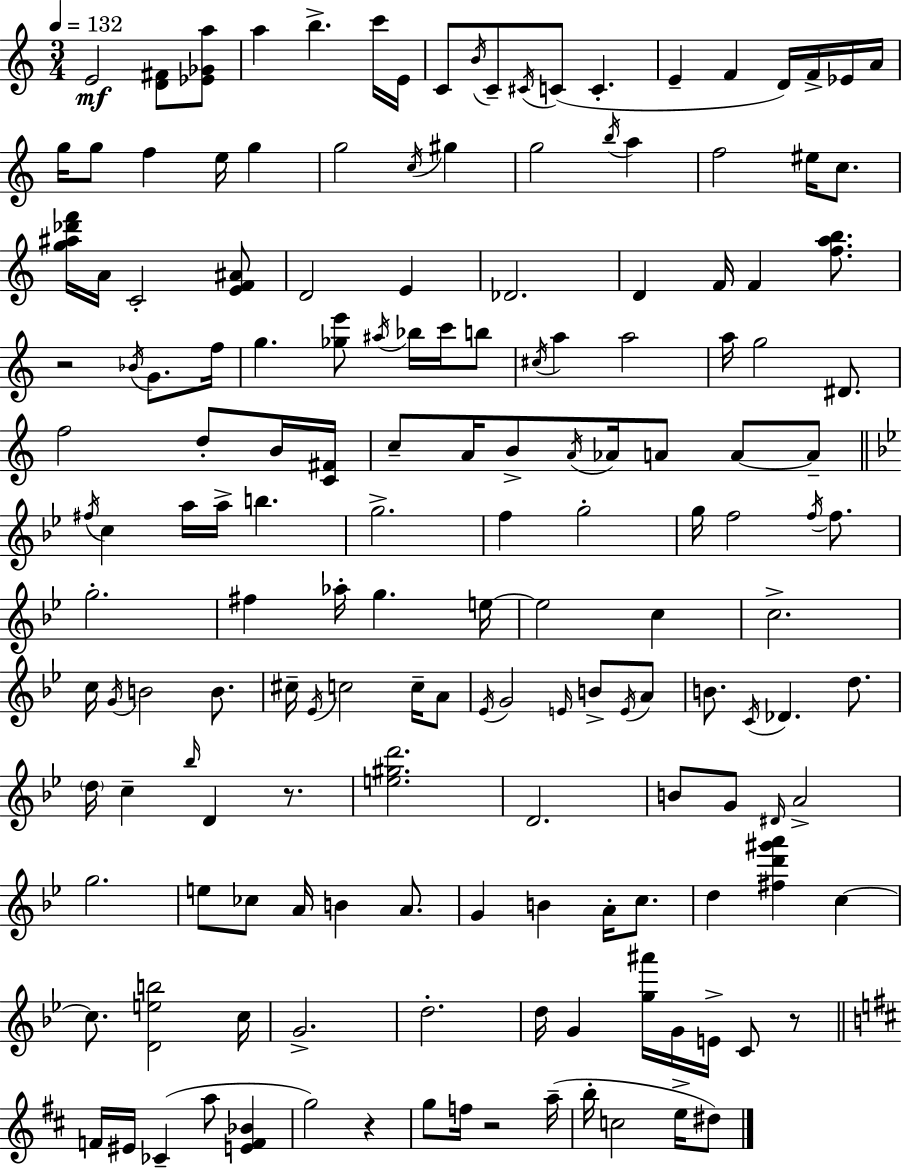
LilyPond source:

{
  \clef treble
  \numericTimeSignature
  \time 3/4
  \key c \major
  \tempo 4 = 132
  e'2\mf <d' fis'>8 <ees' ges' a''>8 | a''4 b''4.-> c'''16 e'16 | c'8 \acciaccatura { b'16 } c'8-- \acciaccatura { cis'16 } c'8( c'4.-. | e'4-- f'4 d'16) f'16-> ees'16 a'16 | \break g''16 g''8 f''4 e''16 g''4 | g''2 \acciaccatura { c''16 } gis''4 | g''2 \acciaccatura { b''16 } a''4 | f''2 eis''16 c''8. | \break <g'' ais'' des''' f'''>16 a'16 c'2-. <e' f' ais'>8 | d'2 e'4 | des'2. | d'4 f'16 f'4 <f'' a'' b''>8. | \break r2 \acciaccatura { bes'16 } g'8. f''16 | g''4. <ges'' e'''>8 \acciaccatura { ais''16 } bes''16 c'''16 b''8 | \acciaccatura { cis''16 } a''4 a''2 | a''16 g''2 dis'8. | \break f''2 d''8-. b'16 <c' fis'>16 | c''8-- a'16 b'8-> \acciaccatura { a'16 } aes'16 a'8 a'8~ a'8-- | \bar "||" \break \key bes \major \acciaccatura { fis''16 } c''4 a''16 a''16-> b''4. | g''2.-> | f''4 g''2-. | g''16 f''2 \acciaccatura { f''16 } f''8. | \break g''2.-. | fis''4 aes''16-. g''4. e''16~ | e''2 c''4 | c''2.-> | \break c''16 \acciaccatura { g'16 } b'2 b'8. | cis''16-- \acciaccatura { ees'16 } c''2 c''16-- a'8 | \acciaccatura { ees'16 } g'2 \grace { e'16 } b'8-> \acciaccatura { e'16 } a'8 | b'8. \acciaccatura { c'16 } des'4. d''8. | \break \parenthesize d''16 c''4-- \grace { bes''16 } d'4 r8. | <e'' gis'' d'''>2. | d'2. | b'8 g'8 \grace { dis'16 } a'2-> | \break g''2. | e''8 ces''8 a'16 b'4 a'8. | g'4 b'4 a'16-. c''8. | d''4 <fis'' d''' gis''' a'''>4 c''4~ | \break c''8. <d' e'' b''>2 c''16 | g'2.-> | d''2.-. | d''16 g'4 <g'' ais'''>16 g'16 e'16-> c'8 r8 | \break \bar "||" \break \key d \major f'16 eis'16 ces'4--( a''8 <e' f' bes'>4 | g''2) r4 | g''8 f''16 r2 a''16--( | b''16-. c''2 e''16-> dis''8) | \break \bar "|."
}